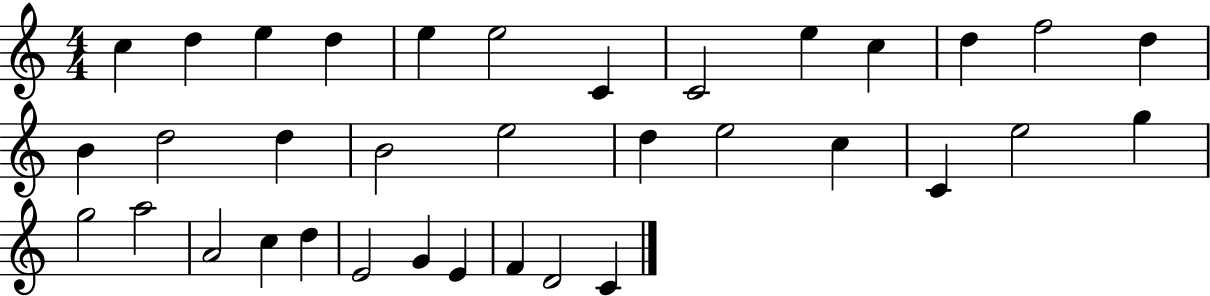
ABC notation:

X:1
T:
M:4/4
L:1/8
K:C
c2 d2 e2 d2 | e2 e4 C2 | C4 e2 c2 | d2 f4 d2 |
B2 d4 d2 | B4 e4 | d2 e4 c2 | C2 e4 g2 |
g4 a4 | A4 c2 d2 | E4 G2 E2 | F2 D4 C2 |]